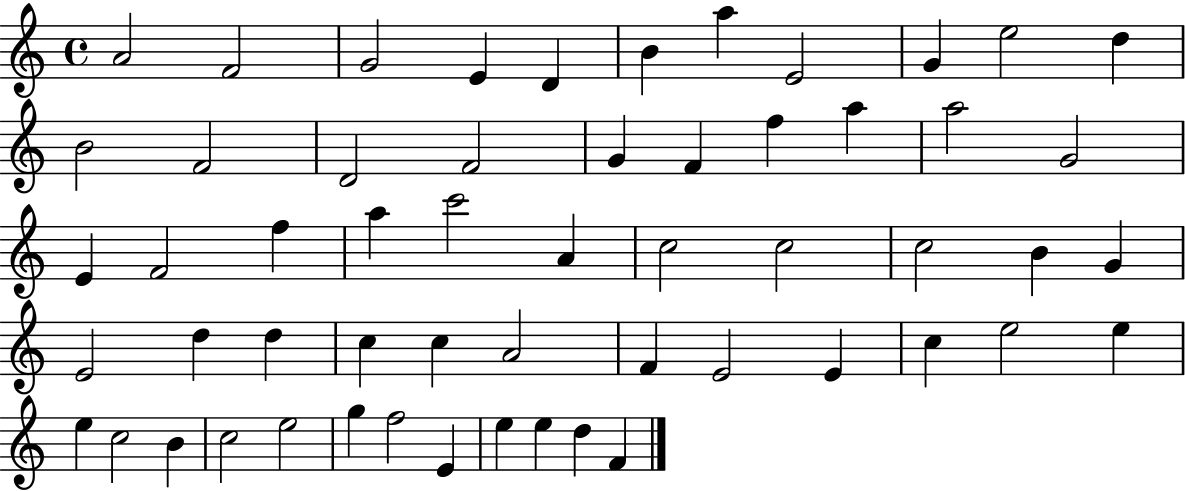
X:1
T:
M:C
L:1/8
K:C
A4 F4 | G4 E2 D2 | B2 a2 E4 | G2 e4 d2 |
B4 F4 | D4 F4 | G2 F2 f2 a2 | a4 G4 |
E2 F4 f2 | a2 c'4 A2 | c4 c4 | c4 B2 G2 |
E4 d2 d2 | c2 c2 A4 | F2 E4 E2 | c2 e4 e2 |
e2 c4 B2 | c4 e4 | g2 f4 E2 | e2 e2 d2 F2 |]